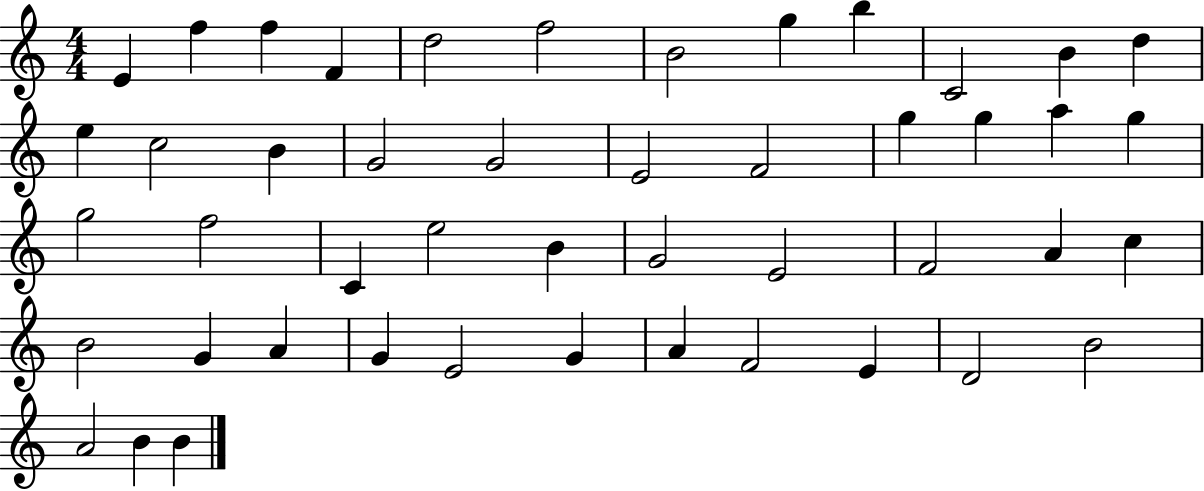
E4/q F5/q F5/q F4/q D5/h F5/h B4/h G5/q B5/q C4/h B4/q D5/q E5/q C5/h B4/q G4/h G4/h E4/h F4/h G5/q G5/q A5/q G5/q G5/h F5/h C4/q E5/h B4/q G4/h E4/h F4/h A4/q C5/q B4/h G4/q A4/q G4/q E4/h G4/q A4/q F4/h E4/q D4/h B4/h A4/h B4/q B4/q